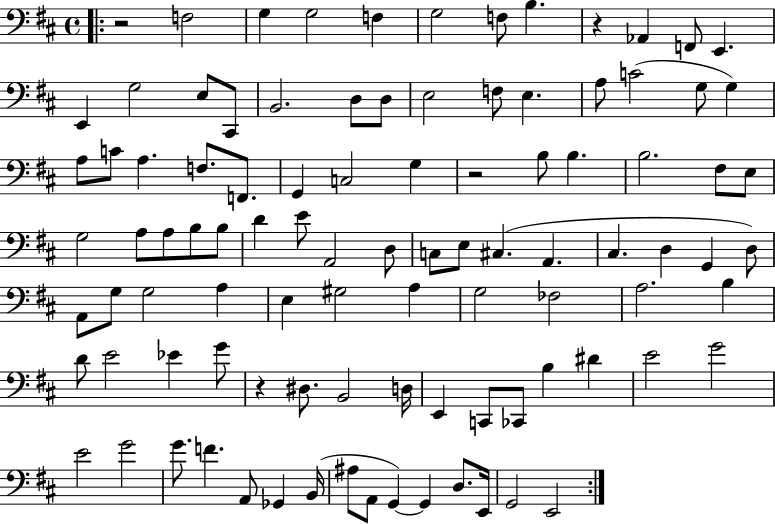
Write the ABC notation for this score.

X:1
T:
M:C
L:1/8
K:D clef=bass
|: z4 =F,4 | G,2 G,4 =F,2 | G,4 =F, B,3 | z2 _A,,2 =F,, E,,3 |
E,,2 G,4 E, C,, | B,,6 D, D, | E,4 =F, E,3 | A, (=C4 G, G,2) |
A, =C A,3 =F,3/2 =F,,3/2 | G,,2 =C,4 G,2 | z4 B, B,3 | B,6 F, E, |
G,4 A, A, B, B, | D2 E A,,4 D, | =C, E, (^C,3 A,,3 | C,3 D,2 G,,2 D,) |
A,, G, G,4 A,2 | E,2 ^G,4 A,2 | G,4 _F,4 | A,6 B,2 |
D E4 _E2 G | z2 ^D,3/2 B,,4 =D,/2 | E,,2 =C,, _C,, B,2 ^D2 | E4 G4 |
E4 G4 | G3/2 =F3 A,, _G,,2 (B,,/2 | ^A, =A,, G,,2-) G,,2 D,3/2 E,,/2 | G,,4 E,,4 :|